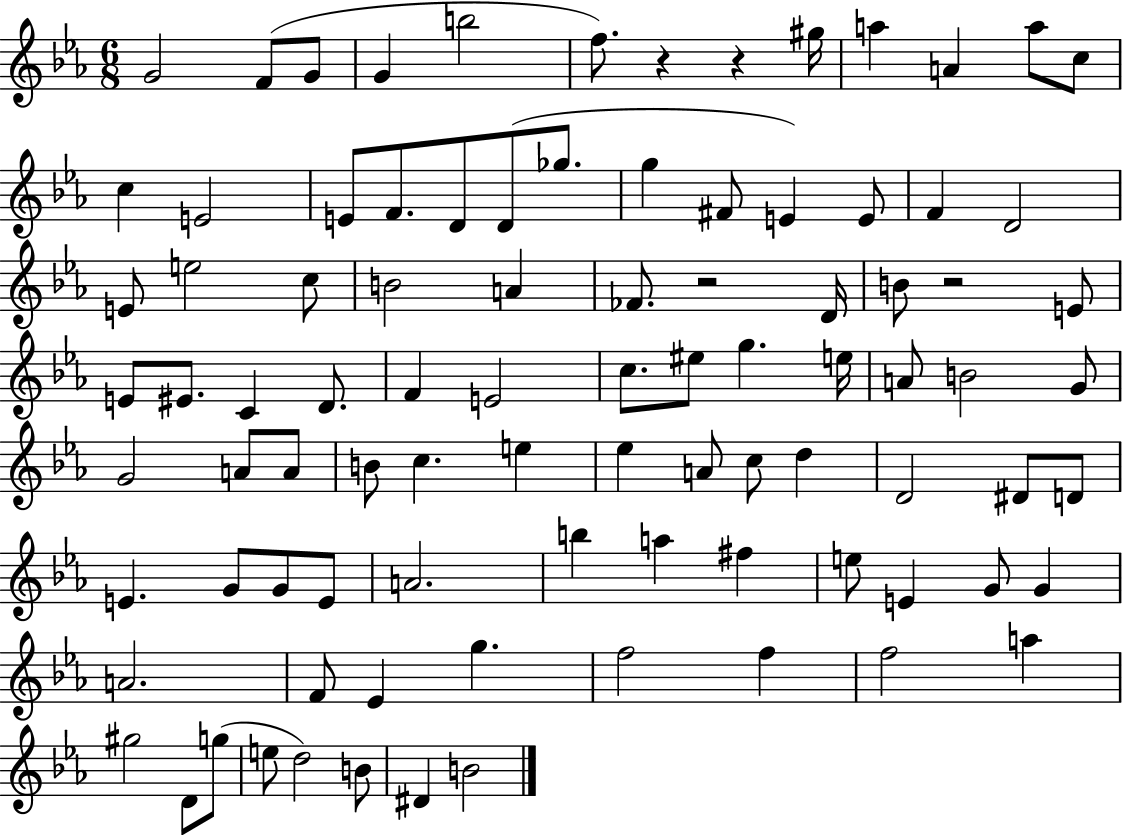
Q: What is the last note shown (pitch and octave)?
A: B4